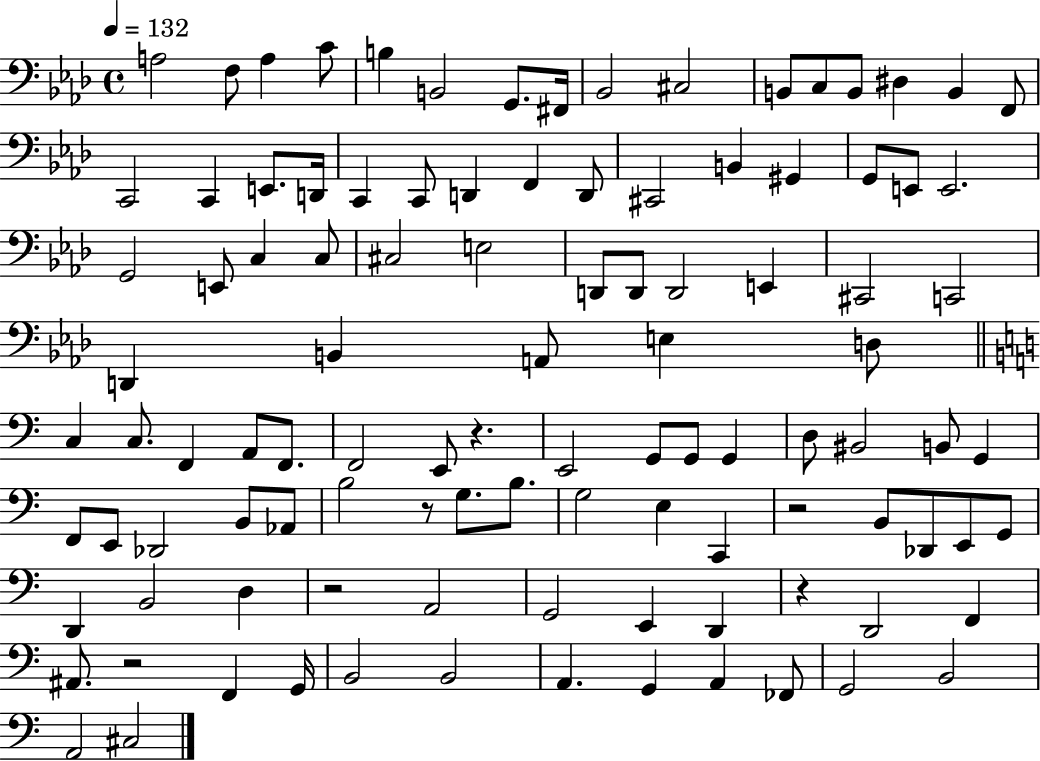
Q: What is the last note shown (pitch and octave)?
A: C#3